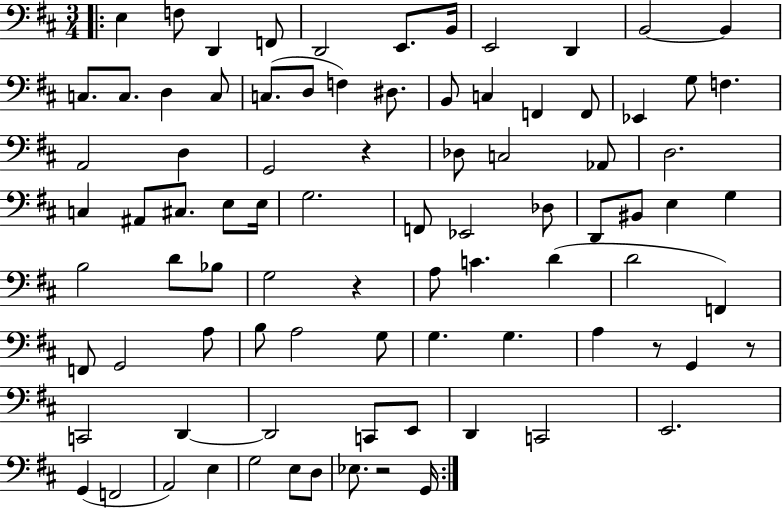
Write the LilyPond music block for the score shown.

{
  \clef bass
  \numericTimeSignature
  \time 3/4
  \key d \major
  \repeat volta 2 { \bar ".|:" e4 f8 d,4 f,8 | d,2 e,8. b,16 | e,2 d,4 | b,2~ b,4 | \break c8. c8. d4 c8 | c8.( d8 f4) dis8. | b,8 c4 f,4 f,8 | ees,4 g8 f4. | \break a,2 d4 | g,2 r4 | des8 c2 aes,8 | d2. | \break c4 ais,8 cis8. e8 e16 | g2. | f,8 ees,2 des8 | d,8 bis,8 e4 g4 | \break b2 d'8 bes8 | g2 r4 | a8 c'4. d'4( | d'2 f,4) | \break f,8 g,2 a8 | b8 a2 g8 | g4. g4. | a4 r8 g,4 r8 | \break c,2 d,4~ | d,2 c,8 e,8 | d,4 c,2 | e,2. | \break g,4( f,2 | a,2) e4 | g2 e8 d8 | ees8. r2 g,16 | \break }
}